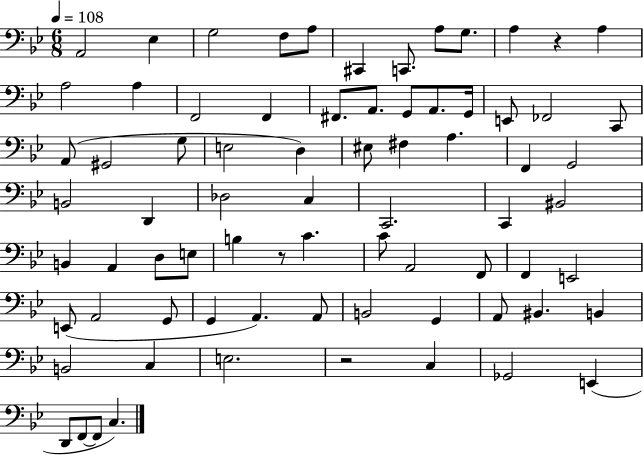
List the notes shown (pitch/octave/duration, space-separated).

A2/h Eb3/q G3/h F3/e A3/e C#2/q C2/e. A3/e G3/e. A3/q R/q A3/q A3/h A3/q F2/h F2/q F#2/e. A2/e. G2/e A2/e. G2/s E2/e Fb2/h C2/e A2/e G#2/h G3/e E3/h D3/q E#3/e F#3/q A3/q. F2/q G2/h B2/h D2/q Db3/h C3/q C2/h. C2/q B#2/h B2/q A2/q D3/e E3/e B3/q R/e C4/q. C4/e A2/h F2/e F2/q E2/h E2/e A2/h G2/e G2/q A2/q. A2/e B2/h G2/q A2/e B#2/q. B2/q B2/h C3/q E3/h. R/h C3/q Gb2/h E2/q D2/e F2/e F2/e C3/q.